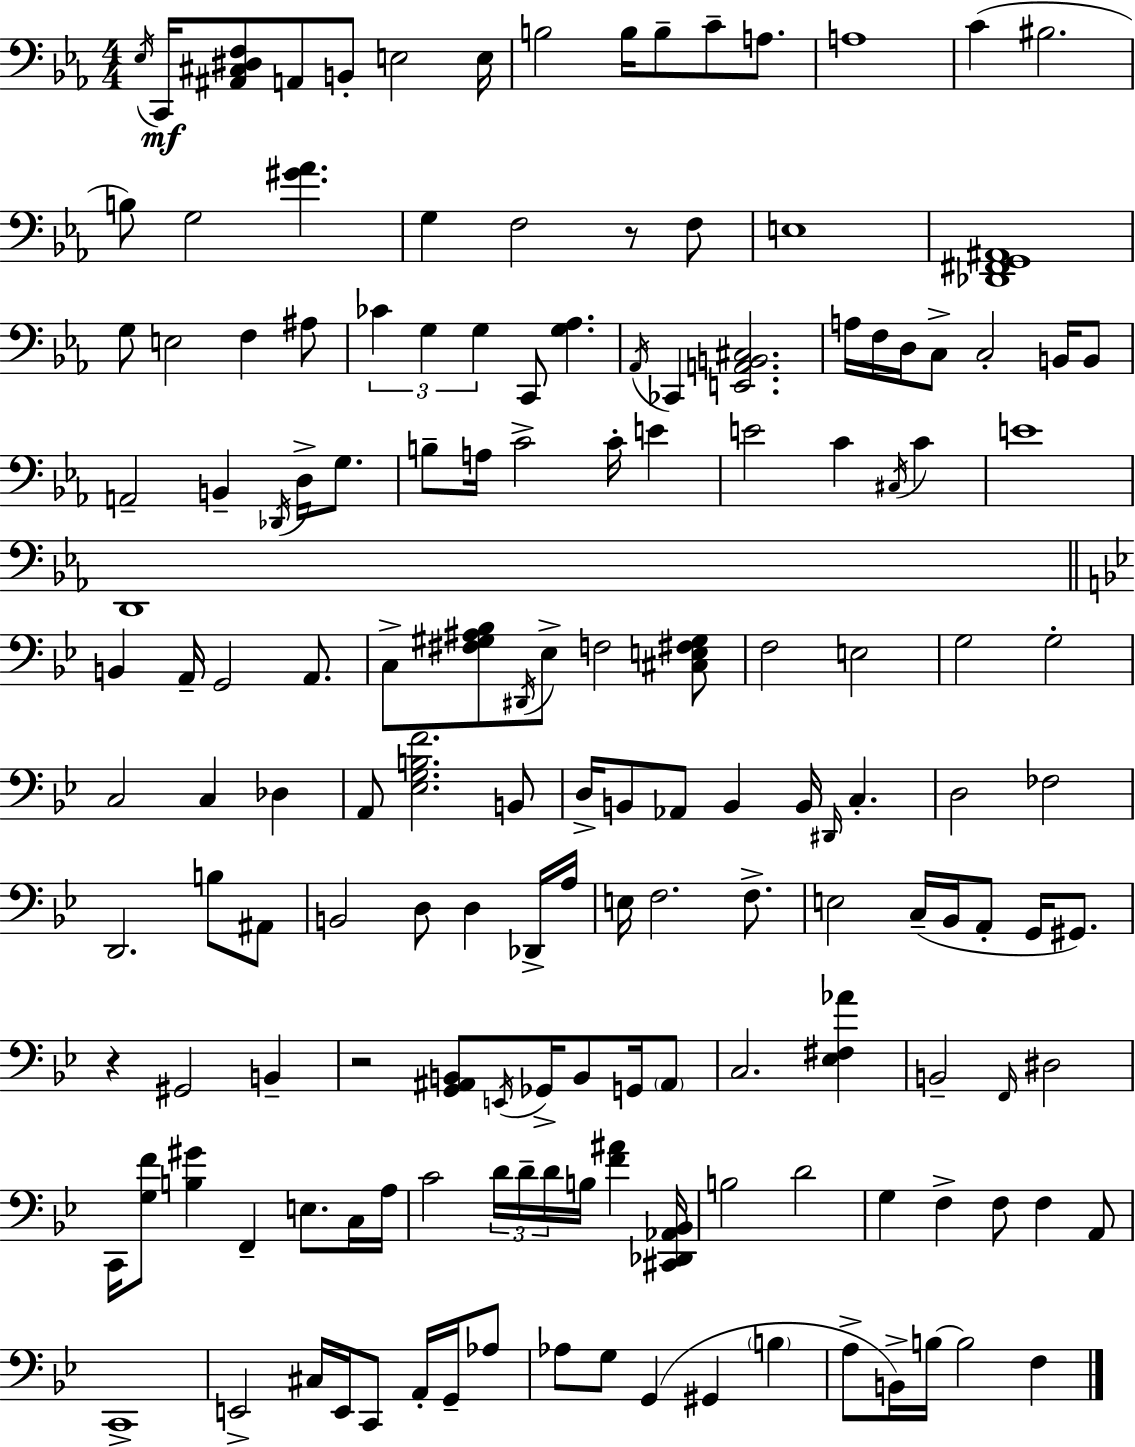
{
  \clef bass
  \numericTimeSignature
  \time 4/4
  \key ees \major
  \acciaccatura { ees16 }\mf c,16 <ais, cis dis f>8 a,8 b,8-. e2 e16 | b2 b16 b8-- c'8-- a8. | a1 | c'4( bis2. | \break b8) g2 <gis' aes'>4. | g4 f2 r8 f8 | e1 | <des, fis, g, ais,>1 | \break g8 e2 f4 ais8 | \tuplet 3/2 { ces'4 g4 g4 } c,8 <g aes>4. | \acciaccatura { aes,16 } ces,4 <e, a, b, cis>2. | a16 f16 d16 c8-> c2-. b,16 b,8 | \break a,2-- b,4-- \acciaccatura { des,16 } d16-> g8. | b8-- a16 c'2-> c'16-. e'4 | e'2 c'4 \acciaccatura { cis16 } c'4 | e'1 | \break d,1 | \bar "||" \break \key g \minor b,4 a,16-- g,2 a,8. | c8-> <fis gis ais bes>8 \acciaccatura { dis,16 } ees8-> f2 <cis e fis gis>8 | f2 e2 | g2 g2-. | \break c2 c4 des4 | a,8 <ees g b f'>2. b,8 | d16-> b,8 aes,8 b,4 b,16 \grace { dis,16 } c4.-. | d2 fes2 | \break d,2. b8 ais,8 | b,2 d8 d4 des,16-> a16 | e16 f2. f8.-> | e2 c16--( bes,16 a,8-. g,16 gis,8.) | \break r4 gis,2 b,4-- | r2 <g, ais, b,>8 \acciaccatura { e,16 } ges,16-> b,8 g,16 \parenthesize ais,8 | c2. <ees fis aes'>4 | b,2-- \grace { f,16 } dis2 | \break c,16 <g f'>8 <b gis'>4 f,4-- e8. c16 a16 | c'2 \tuplet 3/2 { d'16 d'16-- d'16 } b16 <f' ais'>4 <cis, des, aes, bes,>16 | b2 d'2 | g4 f4-> f8 f4 a,8 | \break c,1-> | e,2-> cis16 e,16 c,8 a,16-. g,16-- aes8 | aes8 g8 g,4( gis,4 \parenthesize b4 | a8-> b,16->) b16~ b2 f4 | \break \bar "|."
}